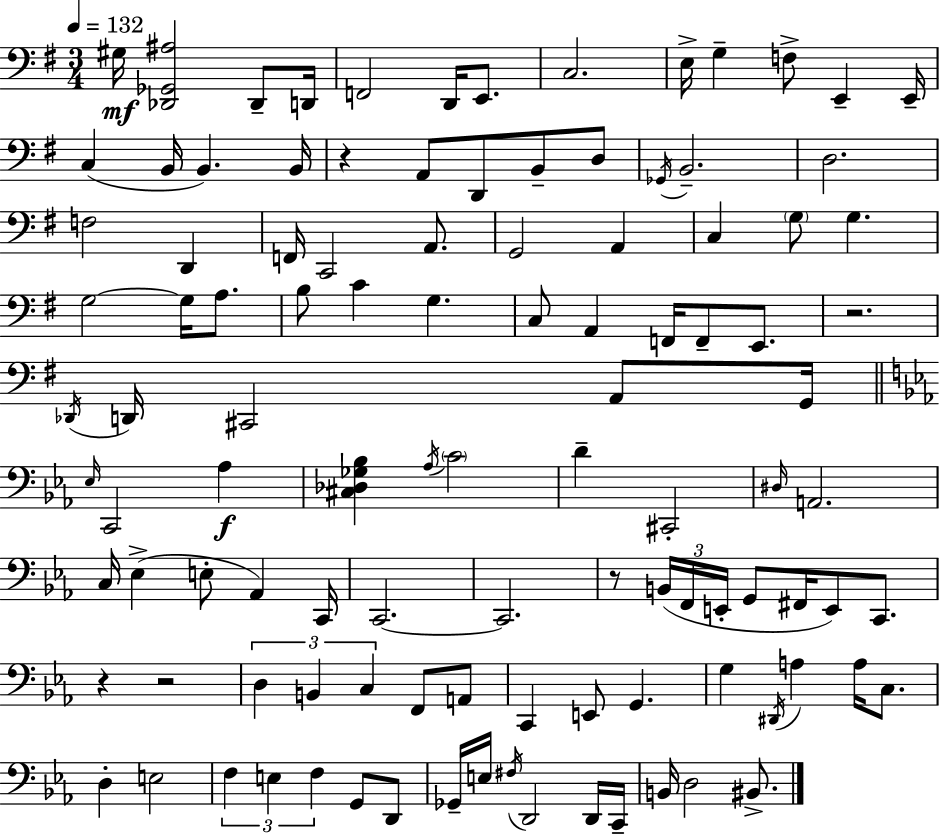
{
  \clef bass
  \numericTimeSignature
  \time 3/4
  \key g \major
  \tempo 4 = 132
  gis16\mf <des, ges, ais>2 des,8-- d,16 | f,2 d,16 e,8. | c2. | e16-> g4-- f8-> e,4-- e,16-- | \break c4( b,16 b,4.) b,16 | r4 a,8 d,8 b,8-- d8 | \acciaccatura { ges,16 } b,2.-- | d2. | \break f2 d,4 | f,16 c,2 a,8. | g,2 a,4 | c4 \parenthesize g8 g4. | \break g2~ g16 a8. | b8 c'4 g4. | c8 a,4 f,16 f,8-- e,8. | r2. | \break \acciaccatura { des,16 } d,16 cis,2 a,8 g,16 | \bar "||" \break \key ees \major \grace { ees16 } c,2 aes4\f | <cis des ges bes>4 \acciaccatura { aes16 } \parenthesize c'2 | d'4-- cis,2-. | \grace { dis16 } a,2. | \break c16 ees4->( e8-. aes,4) c,16 | c,2.~ | c,2. | r8 \tuplet 3/2 { b,16( f,16 e,16-. } g,8 fis,16 e,8) c,8. | \break r4 r2 | \tuplet 3/2 { d4 b,4 c4 } f,8 a,8 | c,4 e,8 g,4. | g4 \acciaccatura { dis,16 } a4 a16 c8. | \break d4-. e2 | \tuplet 3/2 { f4 e4 f4 } g,8 d,8 | ges,16-- e16 \acciaccatura { fis16 } d,2 d,16 c,16-- | b,16 d2 bis,8.-> | \break \bar "|."
}